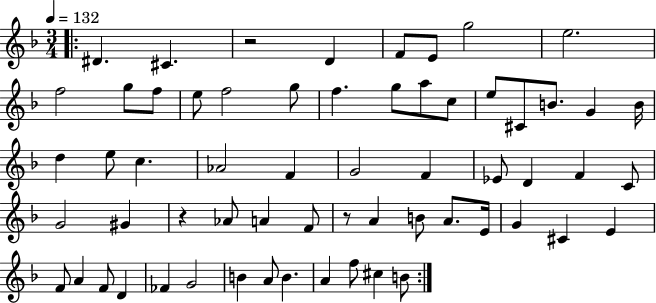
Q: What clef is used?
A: treble